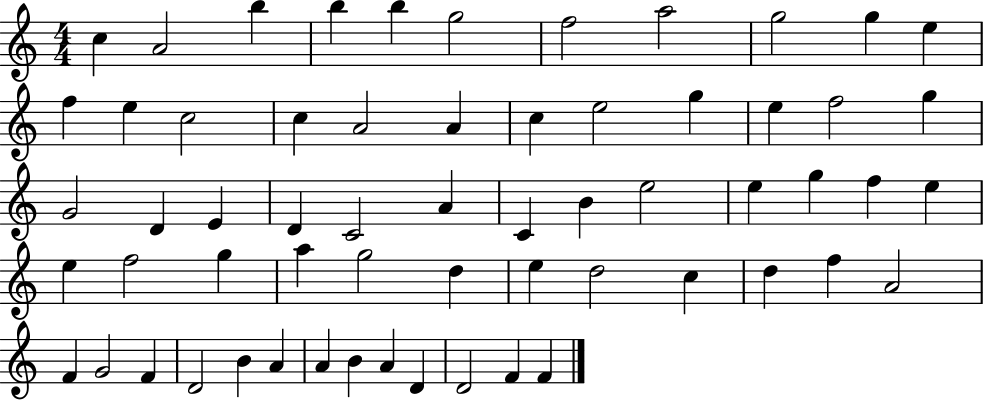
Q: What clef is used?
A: treble